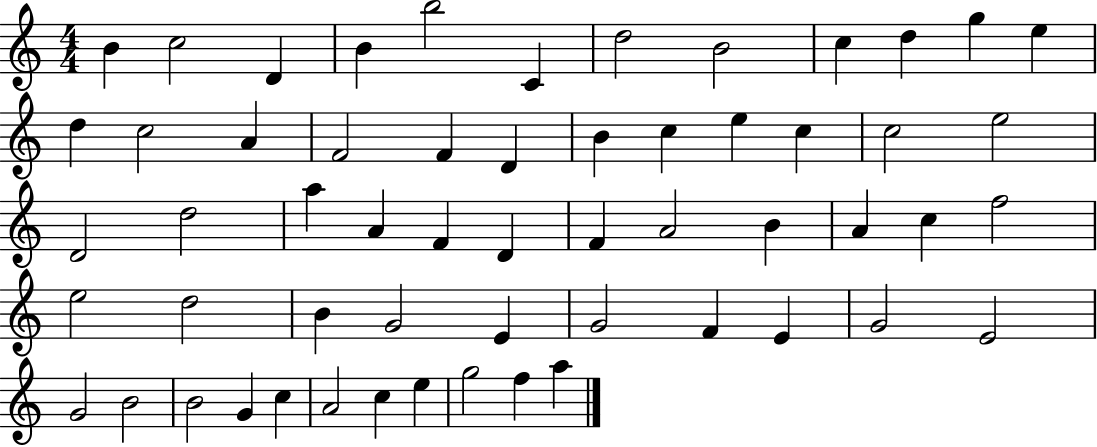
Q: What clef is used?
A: treble